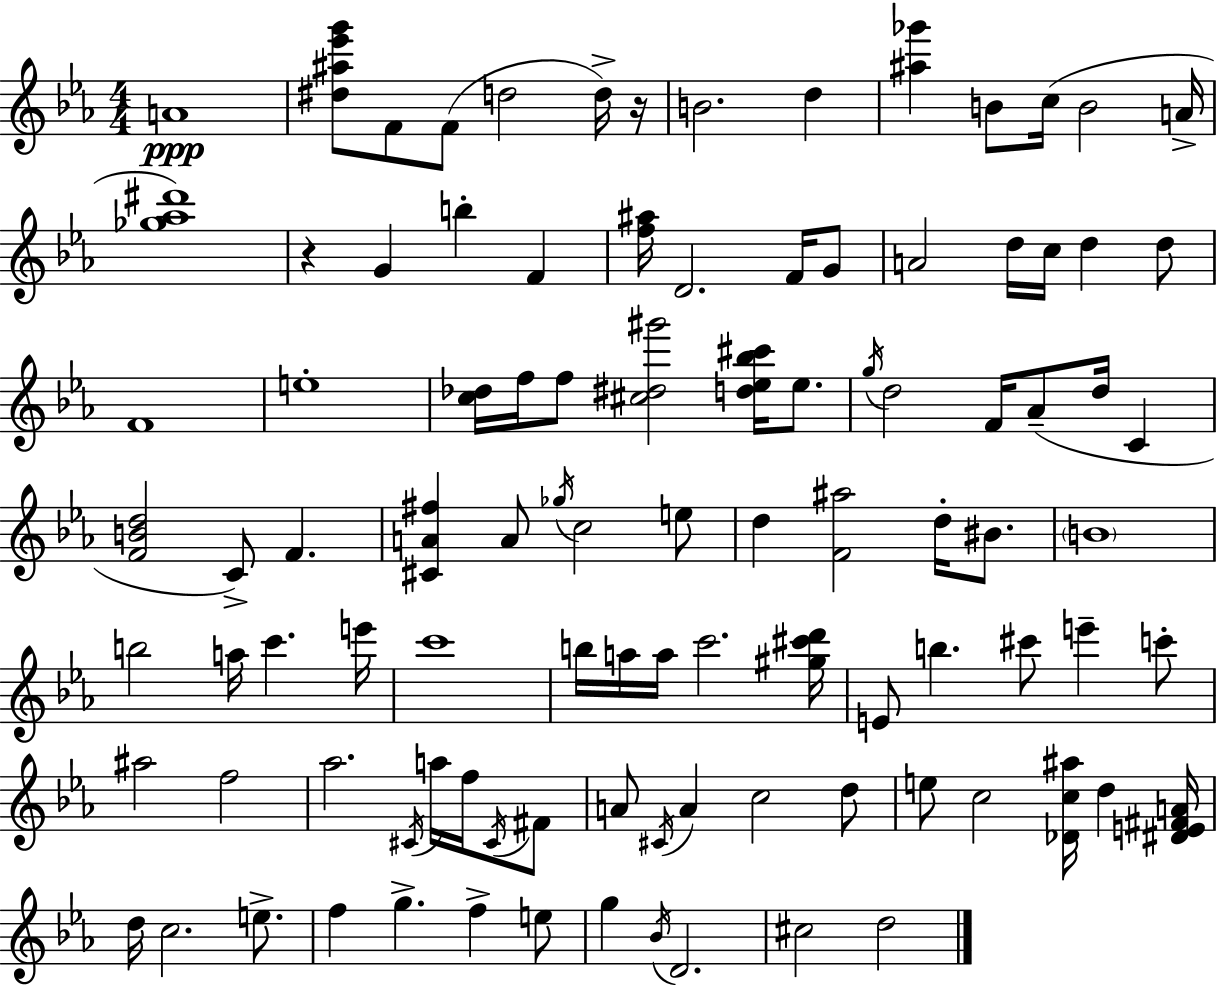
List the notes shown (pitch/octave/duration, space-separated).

A4/w [D#5,A#5,Eb6,G6]/e F4/e F4/e D5/h D5/s R/s B4/h. D5/q [A#5,Gb6]/q B4/e C5/s B4/h A4/s [Gb5,Ab5,D#6]/w R/q G4/q B5/q F4/q [F5,A#5]/s D4/h. F4/s G4/e A4/h D5/s C5/s D5/q D5/e F4/w E5/w [C5,Db5]/s F5/s F5/e [C#5,D#5,G#6]/h [D5,Eb5,Bb5,C#6]/s Eb5/e. {G5/s} D5/h F4/s Ab4/e D5/s C4/q [F4,B4,D5]/h C4/e F4/q. [C#4,A4,F#5]/q A4/e {Gb5/s} C5/h E5/e D5/q [F4,A#5]/h D5/s B#4/e. B4/w B5/h A5/s C6/q. E6/s C6/w B5/s A5/s A5/s C6/h. [G#5,C#6,D6]/s E4/e B5/q. C#6/e E6/q C6/e A#5/h F5/h Ab5/h. {C#4/s} A5/s F5/s {C#4/s} F#4/e A4/e {C#4/s} A4/q C5/h D5/e E5/e C5/h [Db4,C5,A#5]/s D5/q [D#4,E4,F#4,A4]/s D5/s C5/h. E5/e. F5/q G5/q. F5/q E5/e G5/q {Bb4/s} D4/h. C#5/h D5/h